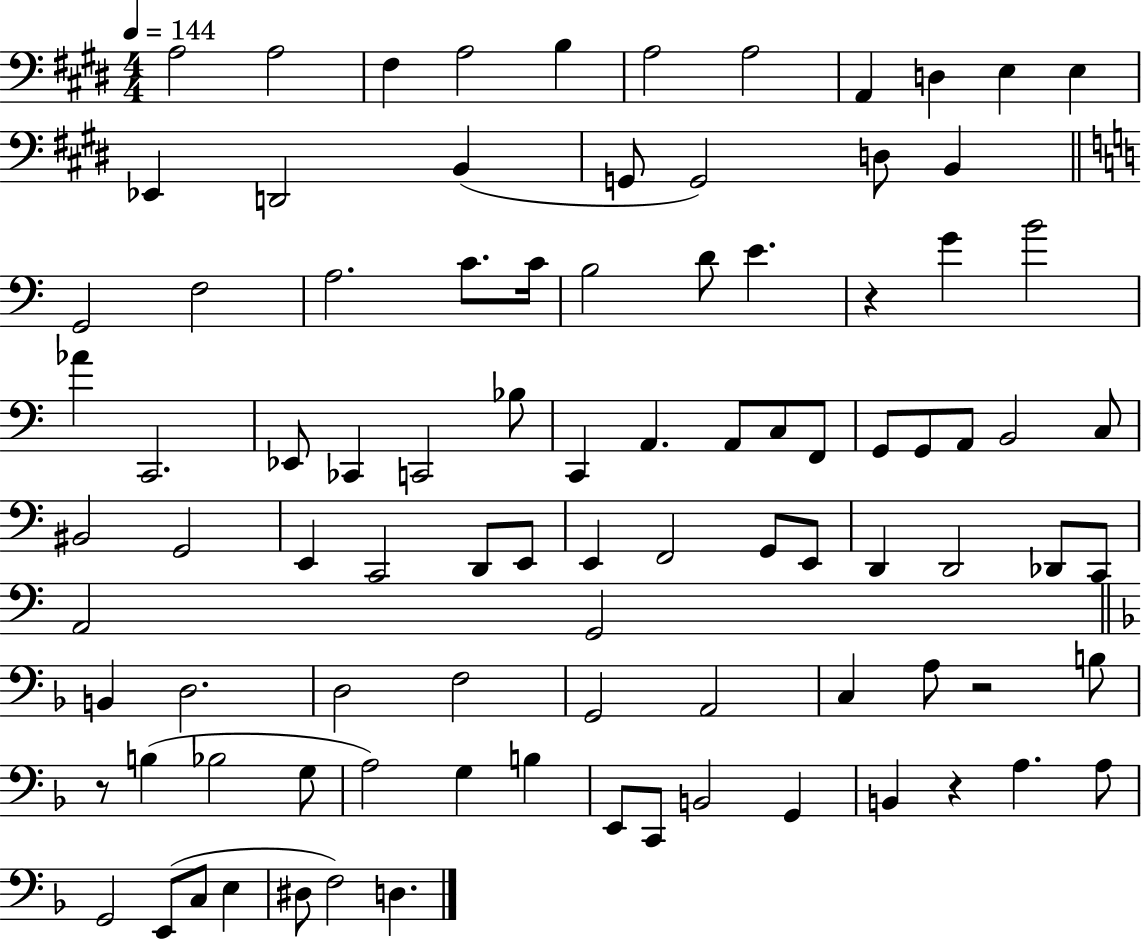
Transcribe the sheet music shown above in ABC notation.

X:1
T:
M:4/4
L:1/8
Q:1/4=144
K:E clef=bass
A,4 A,4 | F,2 A,4 B,2 | A,4 A,4 | A,,2 =D,2 E,2 E,2 |
_E,,2 =D,,4 (B,,2 | =G,, =G,,4) =D, B,,2 ||
K:Am clef=bass
G,,4 F,4 | A,6 C3/2 C/2 | B,4 D E3 | z2 G2 B4 |
_A2 C,,6 | _E,, _C,,2 =C,,4 _B, | C,,2 A,,3 A,, C, F,, | G,, G,, A,, B,,4 C, |
^B,,4 G,,4 | E,,2 C,,4 D,, E,, | E,,2 F,,4 G,, E,, | D,,2 D,,4 _D,, C,, |
A,,4 G,,4 ||
K:Dm clef=bass
=B,,2 D,6 | D,4 F,4 | G,,4 A,,4 | C,2 A, z4 =B, |
z (=B,2 _B,4 G, | A,4) G,2 =B,2 | E,, C,, =B,,4 G,,2 | =B,,2 z2 A,3 A, |
G,,4 (E,, C, E,2 | ^D, F,4) =D,3 |]